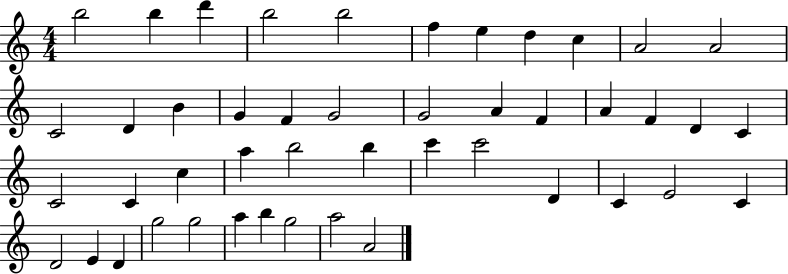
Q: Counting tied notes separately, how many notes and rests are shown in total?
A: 46